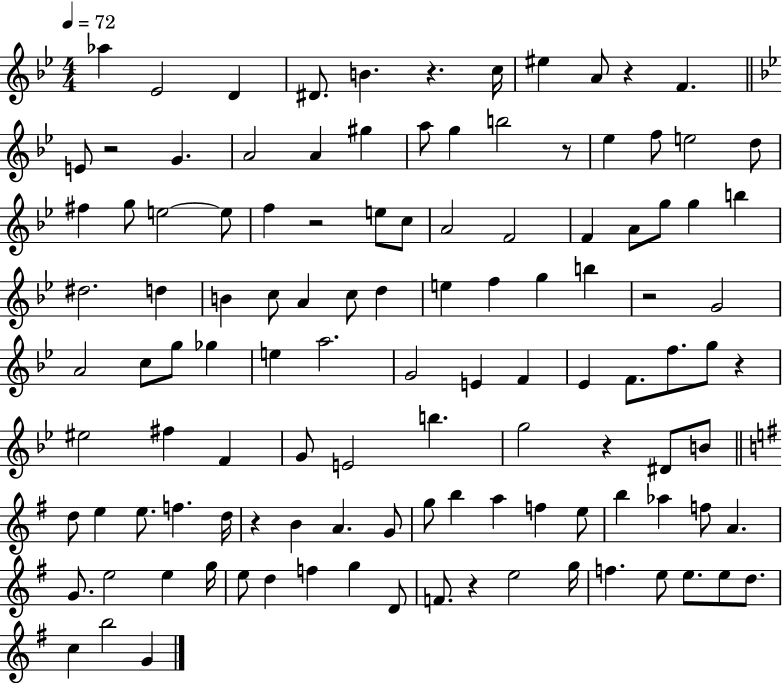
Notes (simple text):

Ab5/q Eb4/h D4/q D#4/e. B4/q. R/q. C5/s E#5/q A4/e R/q F4/q. E4/e R/h G4/q. A4/h A4/q G#5/q A5/e G5/q B5/h R/e Eb5/q F5/e E5/h D5/e F#5/q G5/e E5/h E5/e F5/q R/h E5/e C5/e A4/h F4/h F4/q A4/e G5/e G5/q B5/q D#5/h. D5/q B4/q C5/e A4/q C5/e D5/q E5/q F5/q G5/q B5/q R/h G4/h A4/h C5/e G5/e Gb5/q E5/q A5/h. G4/h E4/q F4/q Eb4/q F4/e. F5/e. G5/e R/q E#5/h F#5/q F4/q G4/e E4/h B5/q. G5/h R/q D#4/e B4/e D5/e E5/q E5/e. F5/q. D5/s R/q B4/q A4/q. G4/e G5/e B5/q A5/q F5/q E5/e B5/q Ab5/q F5/e A4/q. G4/e. E5/h E5/q G5/s E5/e D5/q F5/q G5/q D4/e F4/e. R/q E5/h G5/s F5/q. E5/e E5/e. E5/e D5/e. C5/q B5/h G4/q